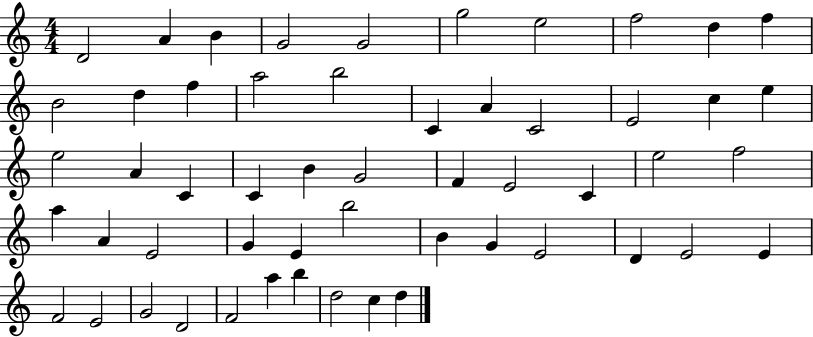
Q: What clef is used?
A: treble